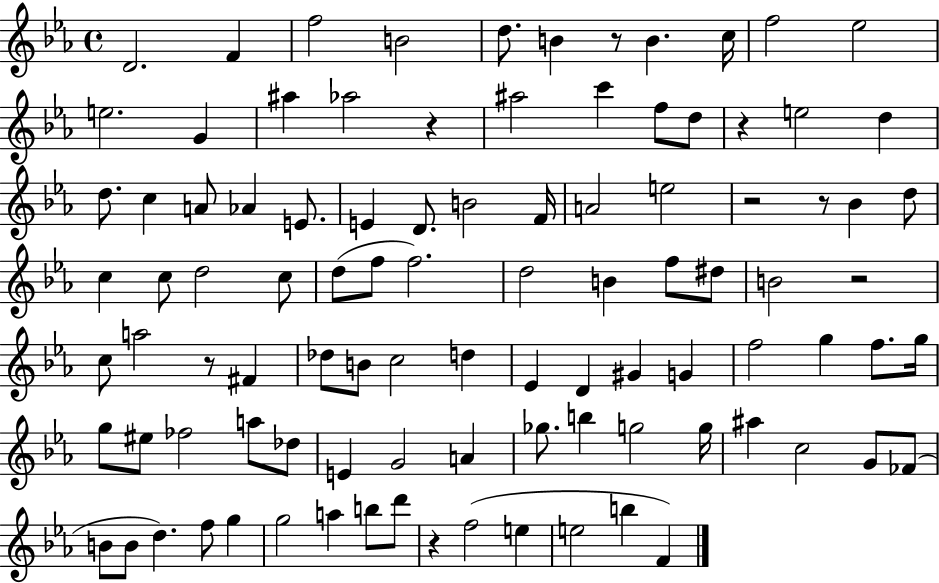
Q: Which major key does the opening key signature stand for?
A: Eb major